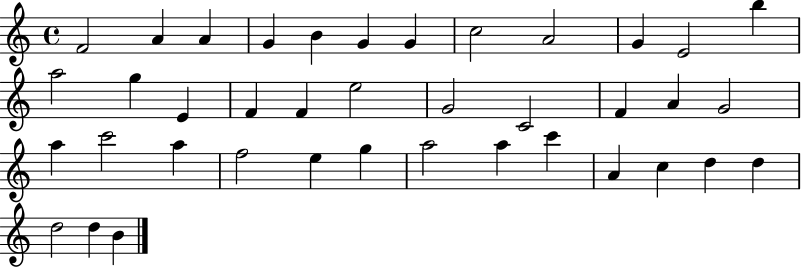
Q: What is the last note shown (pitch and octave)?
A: B4